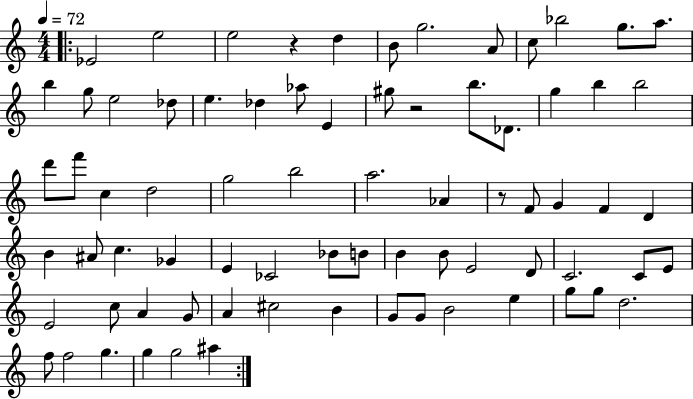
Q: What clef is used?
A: treble